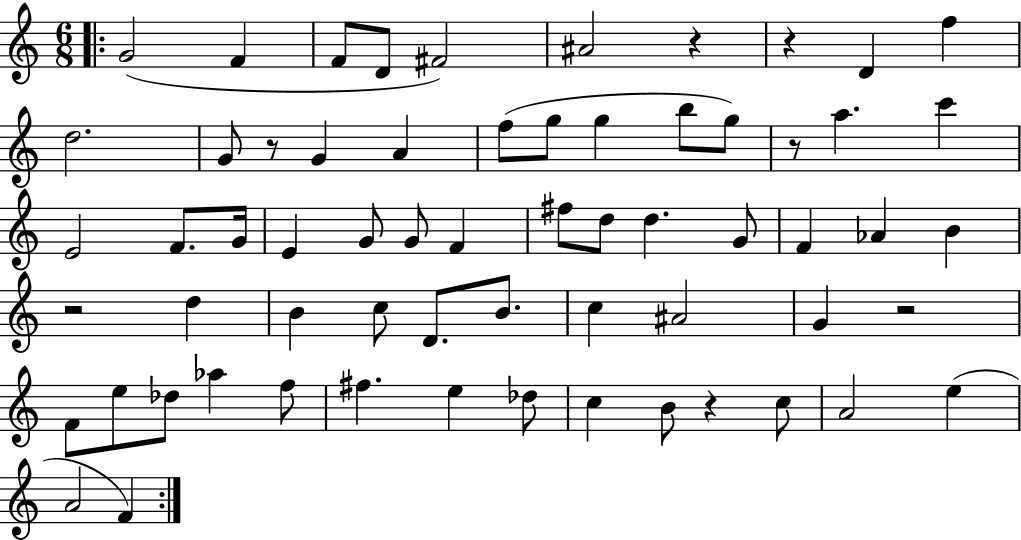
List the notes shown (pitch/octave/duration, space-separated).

G4/h F4/q F4/e D4/e F#4/h A#4/h R/q R/q D4/q F5/q D5/h. G4/e R/e G4/q A4/q F5/e G5/e G5/q B5/e G5/e R/e A5/q. C6/q E4/h F4/e. G4/s E4/q G4/e G4/e F4/q F#5/e D5/e D5/q. G4/e F4/q Ab4/q B4/q R/h D5/q B4/q C5/e D4/e. B4/e. C5/q A#4/h G4/q R/h F4/e E5/e Db5/e Ab5/q F5/e F#5/q. E5/q Db5/e C5/q B4/e R/q C5/e A4/h E5/q A4/h F4/q